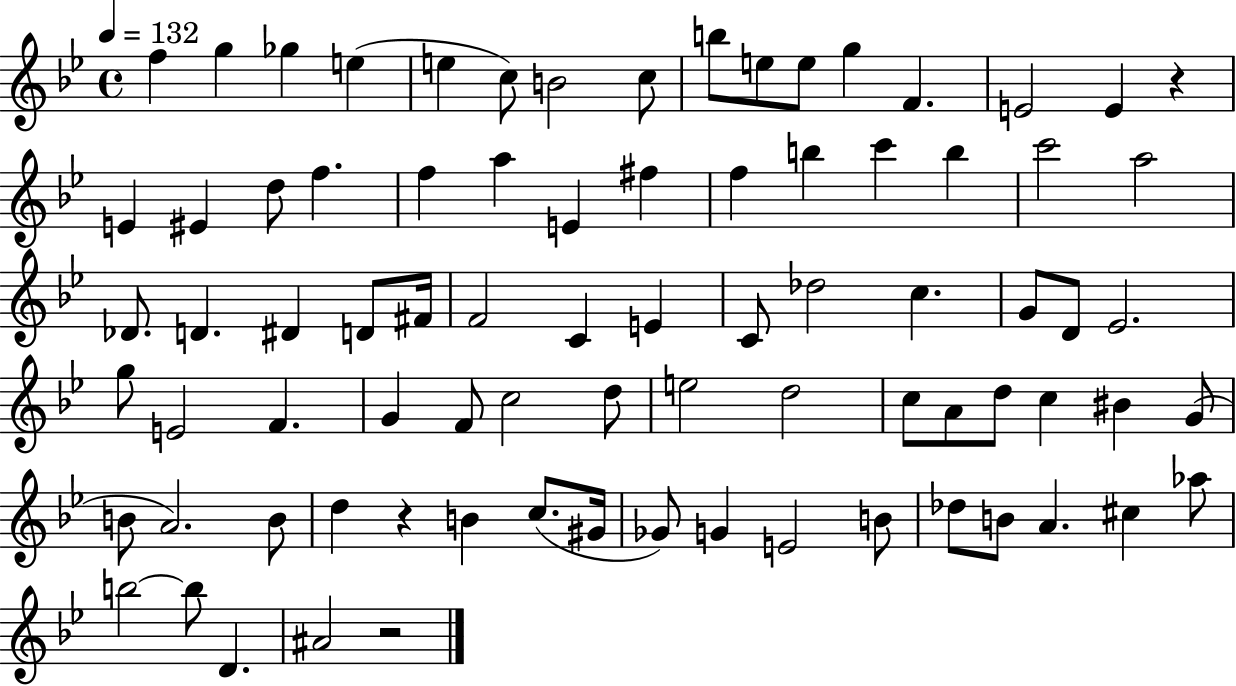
F5/q G5/q Gb5/q E5/q E5/q C5/e B4/h C5/e B5/e E5/e E5/e G5/q F4/q. E4/h E4/q R/q E4/q E#4/q D5/e F5/q. F5/q A5/q E4/q F#5/q F5/q B5/q C6/q B5/q C6/h A5/h Db4/e. D4/q. D#4/q D4/e F#4/s F4/h C4/q E4/q C4/e Db5/h C5/q. G4/e D4/e Eb4/h. G5/e E4/h F4/q. G4/q F4/e C5/h D5/e E5/h D5/h C5/e A4/e D5/e C5/q B#4/q G4/e B4/e A4/h. B4/e D5/q R/q B4/q C5/e. G#4/s Gb4/e G4/q E4/h B4/e Db5/e B4/e A4/q. C#5/q Ab5/e B5/h B5/e D4/q. A#4/h R/h